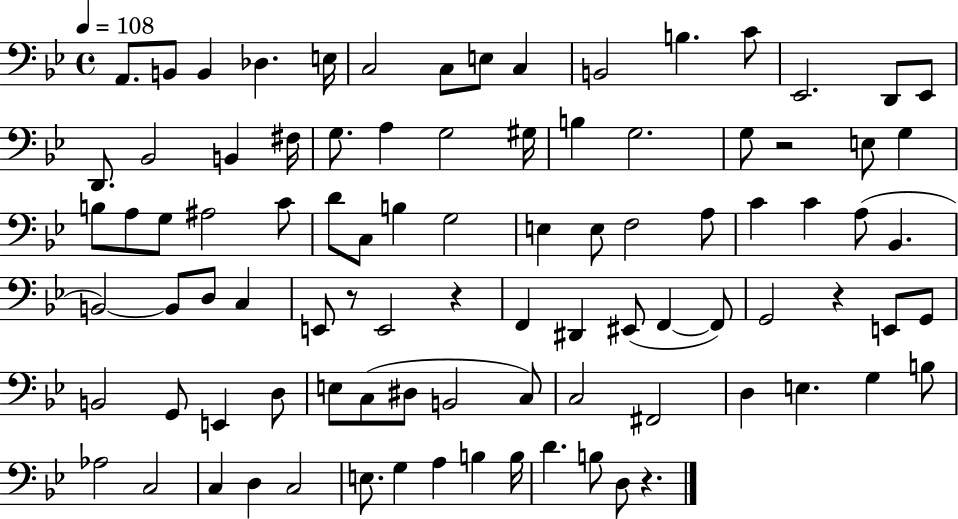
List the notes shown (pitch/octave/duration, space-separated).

A2/e. B2/e B2/q Db3/q. E3/s C3/h C3/e E3/e C3/q B2/h B3/q. C4/e Eb2/h. D2/e Eb2/e D2/e. Bb2/h B2/q F#3/s G3/e. A3/q G3/h G#3/s B3/q G3/h. G3/e R/h E3/e G3/q B3/e A3/e G3/e A#3/h C4/e D4/e C3/e B3/q G3/h E3/q E3/e F3/h A3/e C4/q C4/q A3/e Bb2/q. B2/h B2/e D3/e C3/q E2/e R/e E2/h R/q F2/q D#2/q E#2/e F2/q F2/e G2/h R/q E2/e G2/e B2/h G2/e E2/q D3/e E3/e C3/e D#3/e B2/h C3/e C3/h F#2/h D3/q E3/q. G3/q B3/e Ab3/h C3/h C3/q D3/q C3/h E3/e. G3/q A3/q B3/q B3/s D4/q. B3/e D3/e R/q.